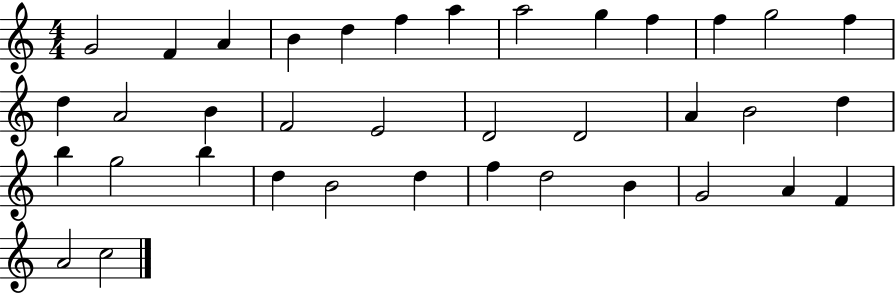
G4/h F4/q A4/q B4/q D5/q F5/q A5/q A5/h G5/q F5/q F5/q G5/h F5/q D5/q A4/h B4/q F4/h E4/h D4/h D4/h A4/q B4/h D5/q B5/q G5/h B5/q D5/q B4/h D5/q F5/q D5/h B4/q G4/h A4/q F4/q A4/h C5/h